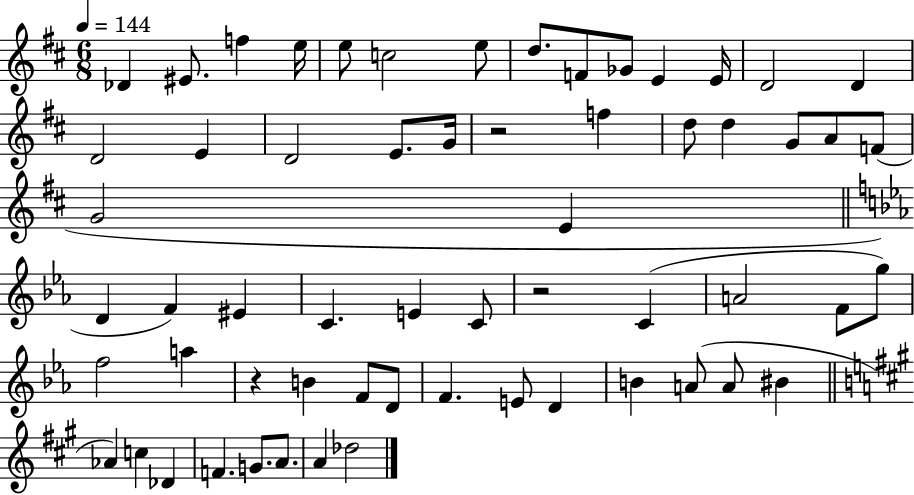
{
  \clef treble
  \numericTimeSignature
  \time 6/8
  \key d \major
  \tempo 4 = 144
  des'4 eis'8. f''4 e''16 | e''8 c''2 e''8 | d''8. f'8 ges'8 e'4 e'16 | d'2 d'4 | \break d'2 e'4 | d'2 e'8. g'16 | r2 f''4 | d''8 d''4 g'8 a'8 f'8( | \break g'2 e'4 | \bar "||" \break \key c \minor d'4 f'4) eis'4 | c'4. e'4 c'8 | r2 c'4( | a'2 f'8 g''8) | \break f''2 a''4 | r4 b'4 f'8 d'8 | f'4. e'8 d'4 | b'4 a'8( a'8 bis'4 | \break \bar "||" \break \key a \major aes'4) c''4 des'4 | f'4. g'8. a'8. | a'4 des''2 | \bar "|."
}